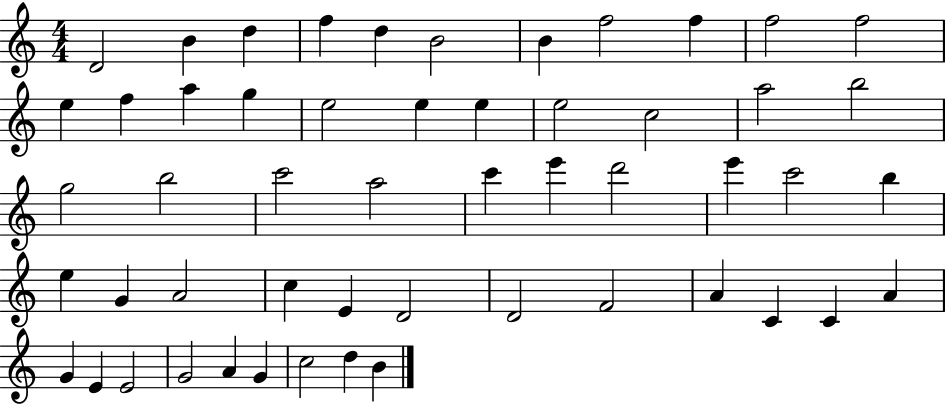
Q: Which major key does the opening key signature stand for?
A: C major